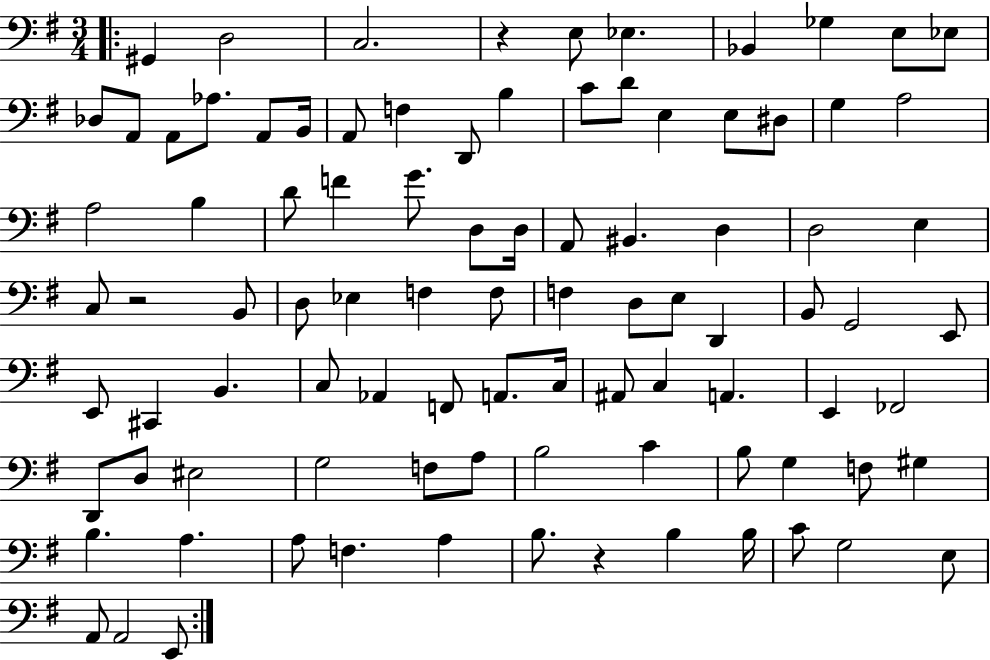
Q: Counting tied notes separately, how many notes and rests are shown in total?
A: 93